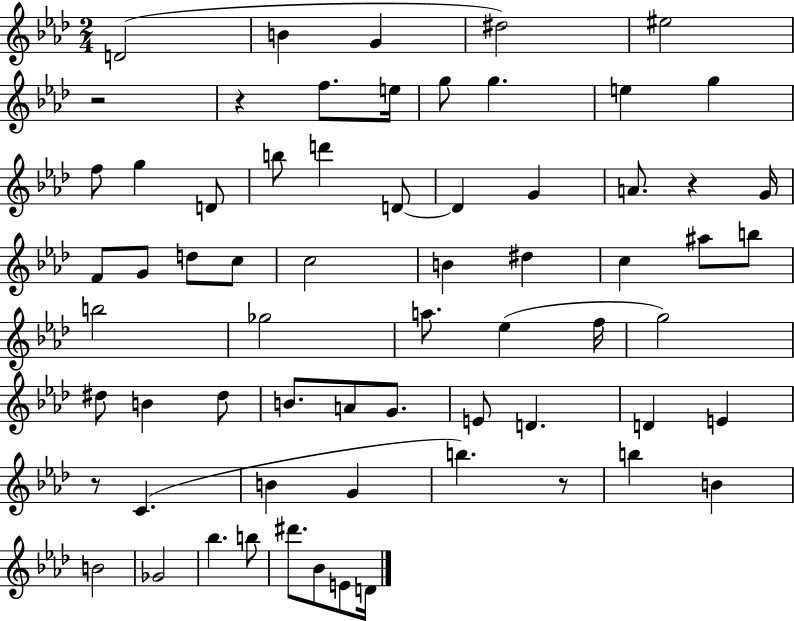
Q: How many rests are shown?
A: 5